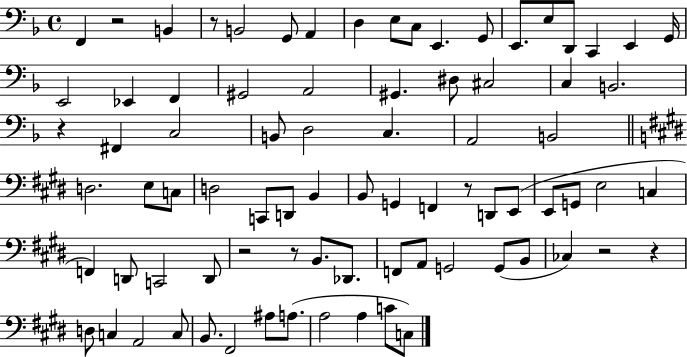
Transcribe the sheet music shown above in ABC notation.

X:1
T:
M:C
L:1/8
K:F clef=bass
F,,2 z4 =B,,2 | z =B,,4 G,, A,,2 | D,2 E, C, E,,3 G,, | E,,3/2 E, D,, C,,2 E,,2 G,,/2 |
E,,4 _E,,2 F,,2 | ^G,,4 A,,4 | ^G,,3 ^D, ^C,4 | C,2 =B,,6 |
z2 ^F,,2 C,4 | =B,, D,4 C,3 | A,,4 =B,,4 ||
K:E clef=bass
=D,6 E, =C, | =D,4 =C,, =D,, B,,2 | B,, =G,,2 =F,,2 z =D,, (E,, | E,, =G,, E,4 =C,2 |
=F,,2) =D,, =C,,4 =D,, | z4 z B,,3/2 _D,,3/2 | =F,, A,, =G,,4 (=G,, B,, | _C,2) z4 z2 |
=D, =C,2 A,,4 =C, | B,,3/2 F,,4 ^A, (=A,3/2 | A,4 A,2 =C =C,) |]